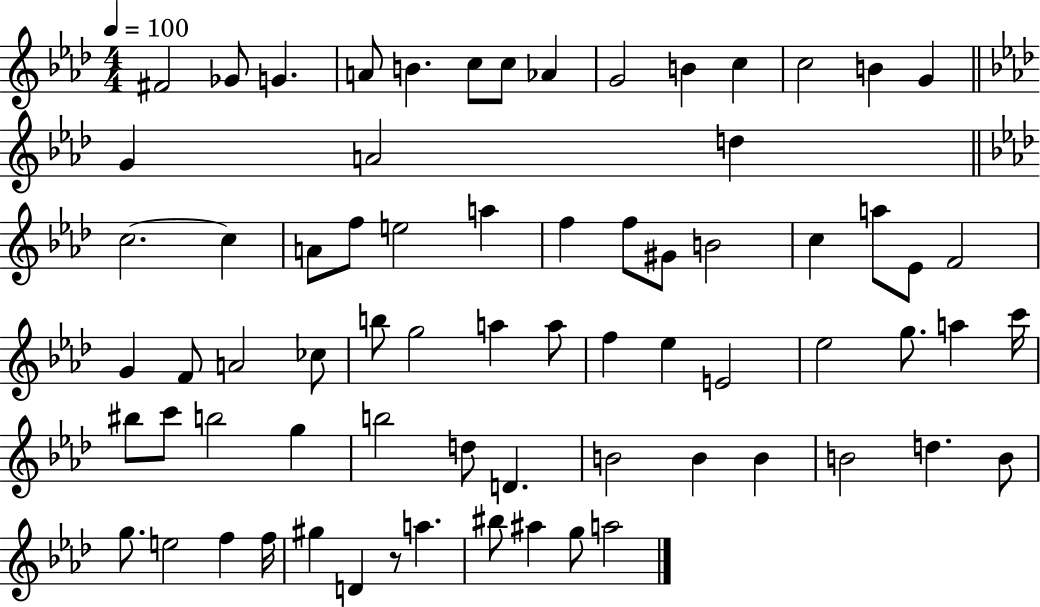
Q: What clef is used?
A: treble